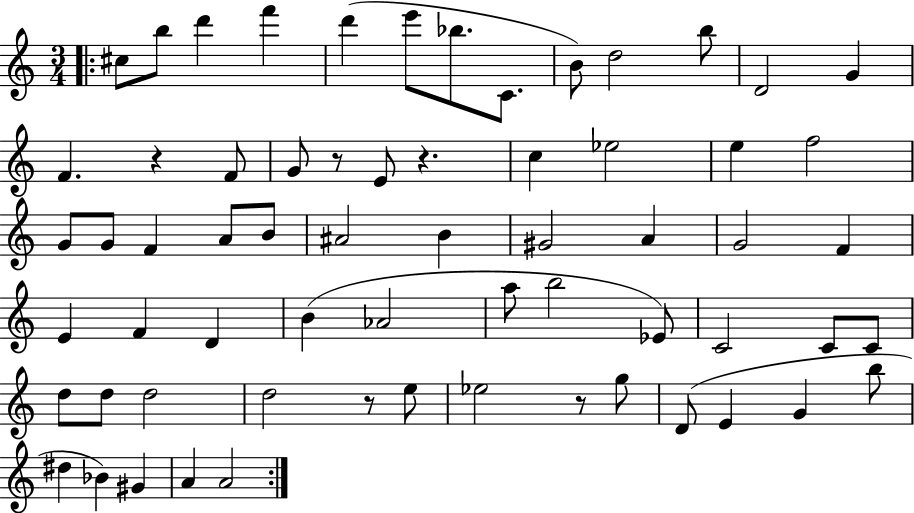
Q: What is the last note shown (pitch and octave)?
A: A4